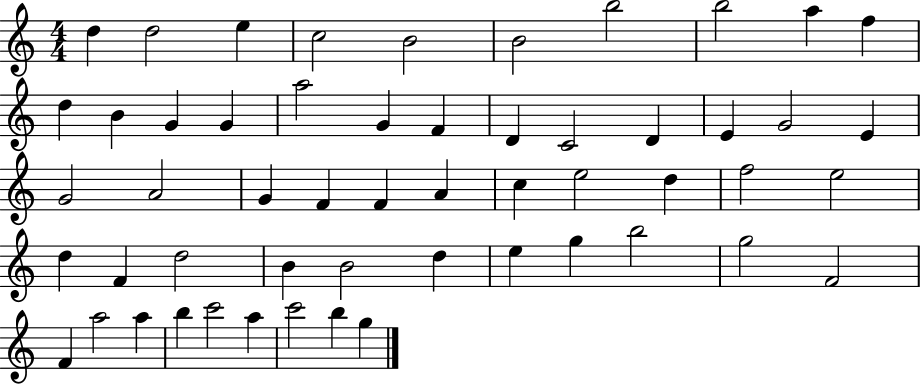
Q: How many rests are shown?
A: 0